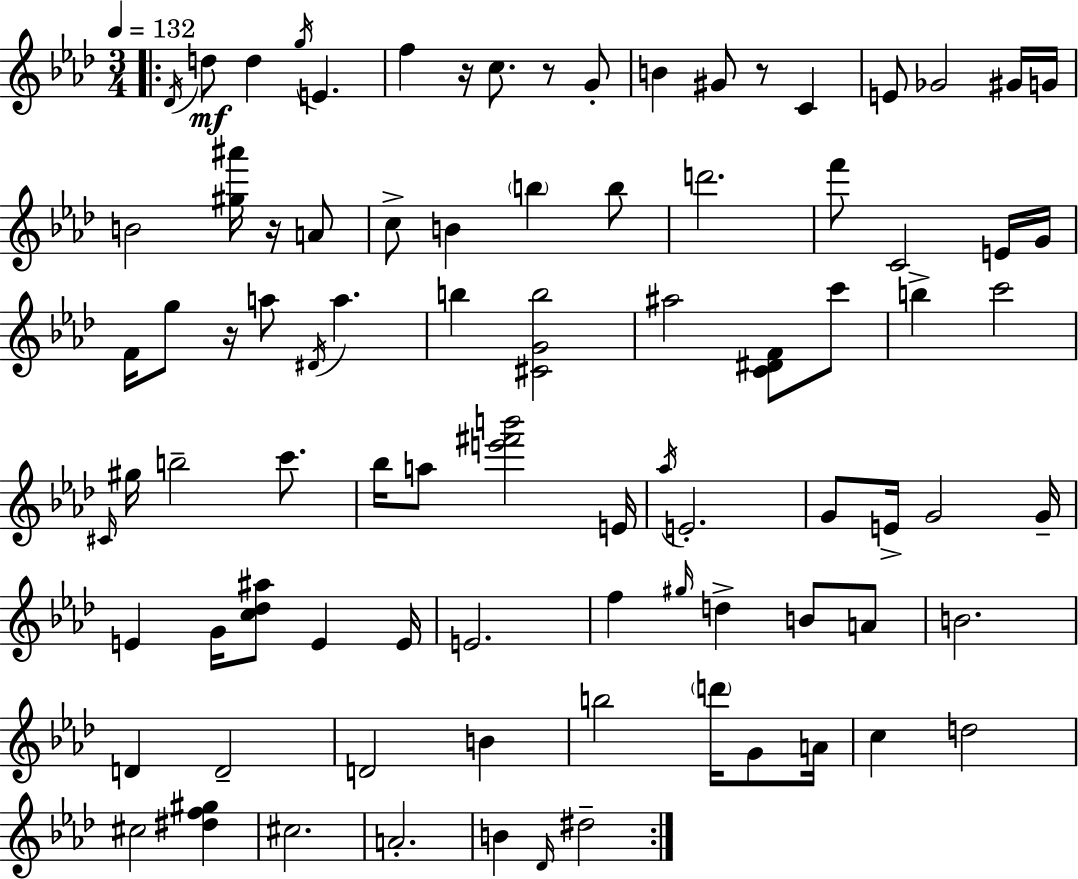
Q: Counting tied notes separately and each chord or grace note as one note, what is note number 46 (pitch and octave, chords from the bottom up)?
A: [E6,F#6,B6]